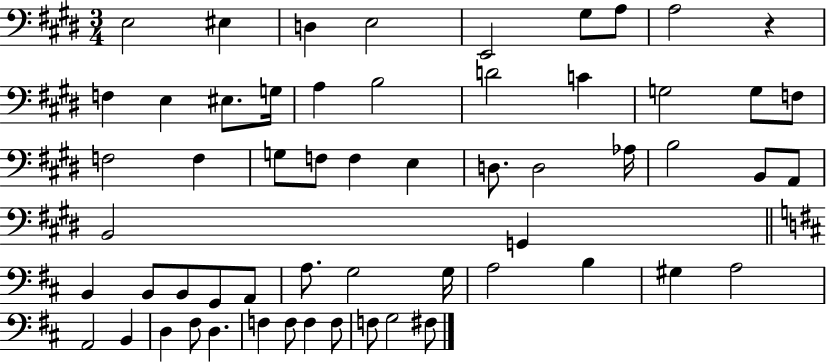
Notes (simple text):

E3/h E#3/q D3/q E3/h E2/h G#3/e A3/e A3/h R/q F3/q E3/q E#3/e. G3/s A3/q B3/h D4/h C4/q G3/h G3/e F3/e F3/h F3/q G3/e F3/e F3/q E3/q D3/e. D3/h Ab3/s B3/h B2/e A2/e B2/h G2/q B2/q B2/e B2/e G2/e A2/e A3/e. G3/h G3/s A3/h B3/q G#3/q A3/h A2/h B2/q D3/q F#3/e D3/q. F3/q F3/e F3/q F3/e F3/e G3/h F#3/e